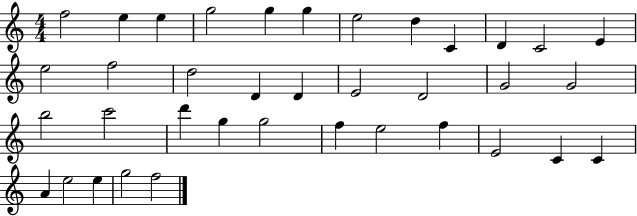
F5/h E5/q E5/q G5/h G5/q G5/q E5/h D5/q C4/q D4/q C4/h E4/q E5/h F5/h D5/h D4/q D4/q E4/h D4/h G4/h G4/h B5/h C6/h D6/q G5/q G5/h F5/q E5/h F5/q E4/h C4/q C4/q A4/q E5/h E5/q G5/h F5/h